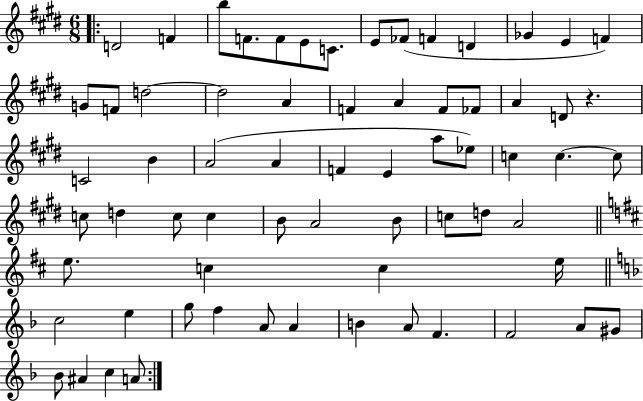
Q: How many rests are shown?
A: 1